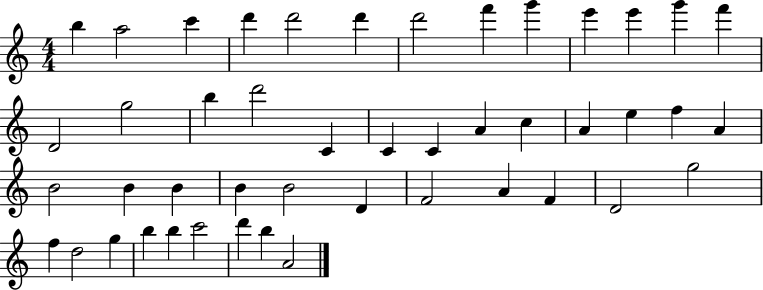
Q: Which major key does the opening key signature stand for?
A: C major